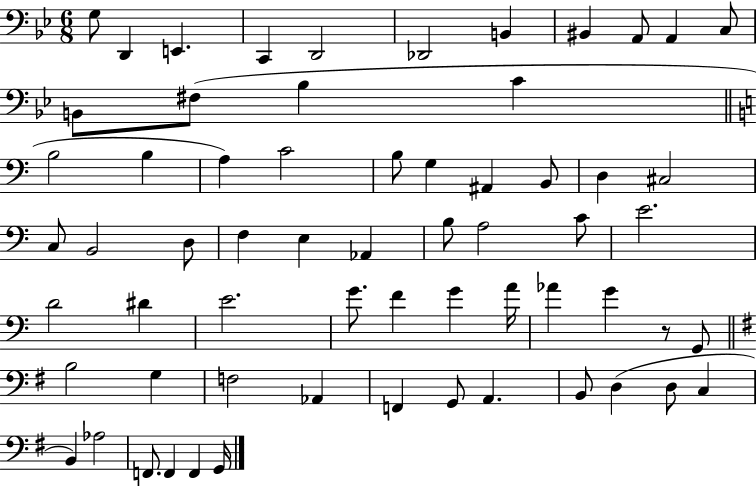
G3/e D2/q E2/q. C2/q D2/h Db2/h B2/q B#2/q A2/e A2/q C3/e B2/e F#3/e Bb3/q C4/q B3/h B3/q A3/q C4/h B3/e G3/q A#2/q B2/e D3/q C#3/h C3/e B2/h D3/e F3/q E3/q Ab2/q B3/e A3/h C4/e E4/h. D4/h D#4/q E4/h. G4/e. F4/q G4/q A4/s Ab4/q G4/q R/e G2/e B3/h G3/q F3/h Ab2/q F2/q G2/e A2/q. B2/e D3/q D3/e C3/q B2/q Ab3/h F2/e. F2/q F2/q G2/s